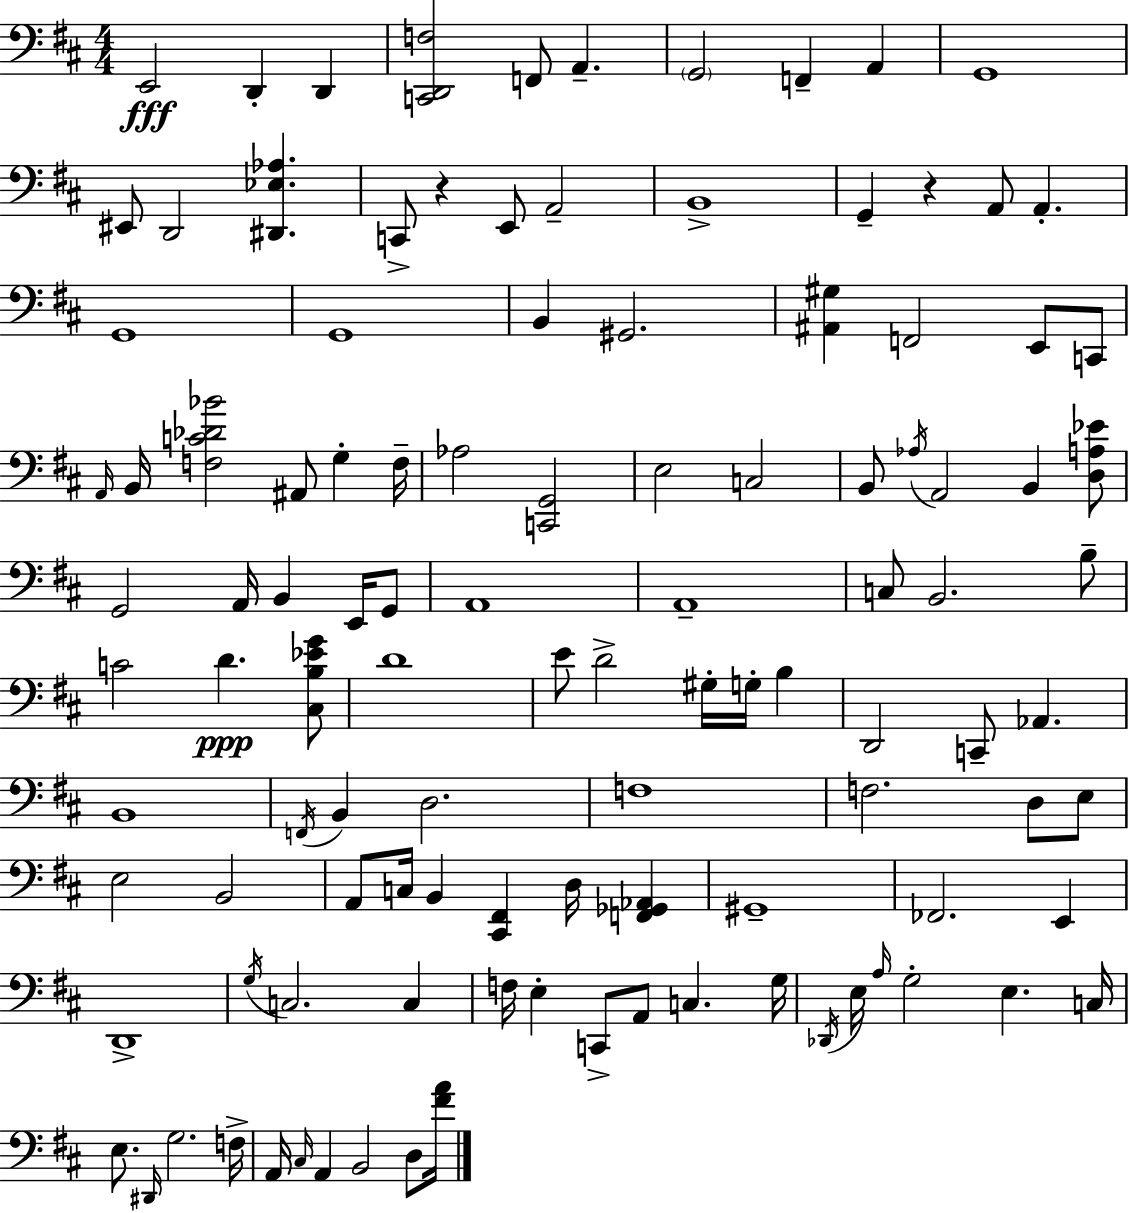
{
  \clef bass
  \numericTimeSignature
  \time 4/4
  \key d \major
  e,2\fff d,4-. d,4 | <c, d, f>2 f,8 a,4.-- | \parenthesize g,2 f,4-- a,4 | g,1 | \break eis,8 d,2 <dis, ees aes>4. | c,8-> r4 e,8 a,2-- | b,1-> | g,4-- r4 a,8 a,4.-. | \break g,1 | g,1 | b,4 gis,2. | <ais, gis>4 f,2 e,8 c,8 | \break \grace { a,16 } b,16 <f c' des' bes'>2 ais,8 g4-. f16-- | aes2 <c, g,>2 | e2 c2 | b,8 \acciaccatura { aes16 } a,2 b,4 <d a ees'>8 | \break g,2 a,16 b,4 e,16 g,8 | a,1 | a,1-- | c8 b,2. b8-- | \break c'2 d'4.\ppp <cis b ees' g'>8 | d'1 | e'8 d'2-> gis16-. g16-. b4 | d,2 c,8-- aes,4. | \break b,1 | \acciaccatura { f,16 } b,4 d2. | f1 | f2. d8 e8 | \break e2 b,2 | a,8 c16 b,4 <cis, fis,>4 d16 <f, ges, aes,>4 | gis,1-- | fes,2. e,4 | \break d,1-> | \acciaccatura { g16 } c2. c4 | f16 e4-. c,8-> a,8 c4. g16 | \acciaccatura { des,16 } e16 \grace { a16 } g2-. e4. c16 | \break e8. \grace { dis,16 } g2. f16-> | a,16 \grace { cis16 } a,4 b,2 d8 <fis' a'>16 | \bar "|."
}